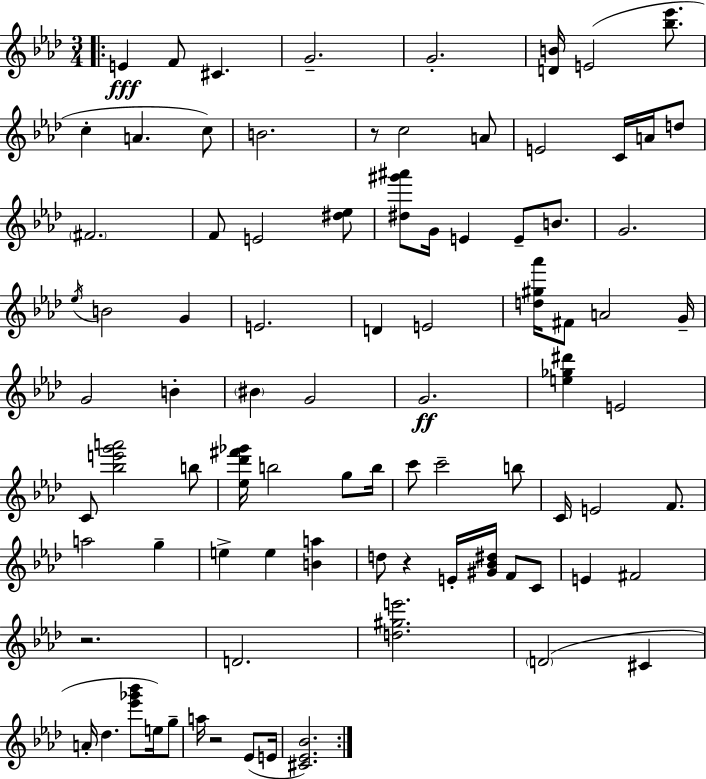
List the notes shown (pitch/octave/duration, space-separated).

E4/q F4/e C#4/q. G4/h. G4/h. [D4,B4]/s E4/h [Bb5,Eb6]/e. C5/q A4/q. C5/e B4/h. R/e C5/h A4/e E4/h C4/s A4/s D5/e F#4/h. F4/e E4/h [D#5,Eb5]/e [D#5,G#6,A#6]/e G4/s E4/q E4/e B4/e. G4/h. {Eb5/s} B4/h G4/q E4/h. D4/q E4/h [D5,G#5,Ab6]/s F#4/e A4/h G4/s G4/h B4/q B#4/q G4/h G4/h. [E5,Gb5,D#6]/q E4/h C4/e [Bb5,E6,G6,A6]/h B5/e [Eb5,Db6,F#6,Gb6]/s B5/h G5/e B5/s C6/e C6/h B5/e C4/s E4/h F4/e. A5/h G5/q E5/q E5/q [B4,A5]/q D5/e R/q E4/s [G#4,Bb4,D#5]/s F4/e C4/e E4/q F#4/h R/h. D4/h. [D5,G#5,E6]/h. D4/h C#4/q A4/s Db5/q. [Eb6,Gb6,Bb6]/e E5/s G5/e A5/s R/h Eb4/e E4/s [C#4,Eb4,Bb4]/h.